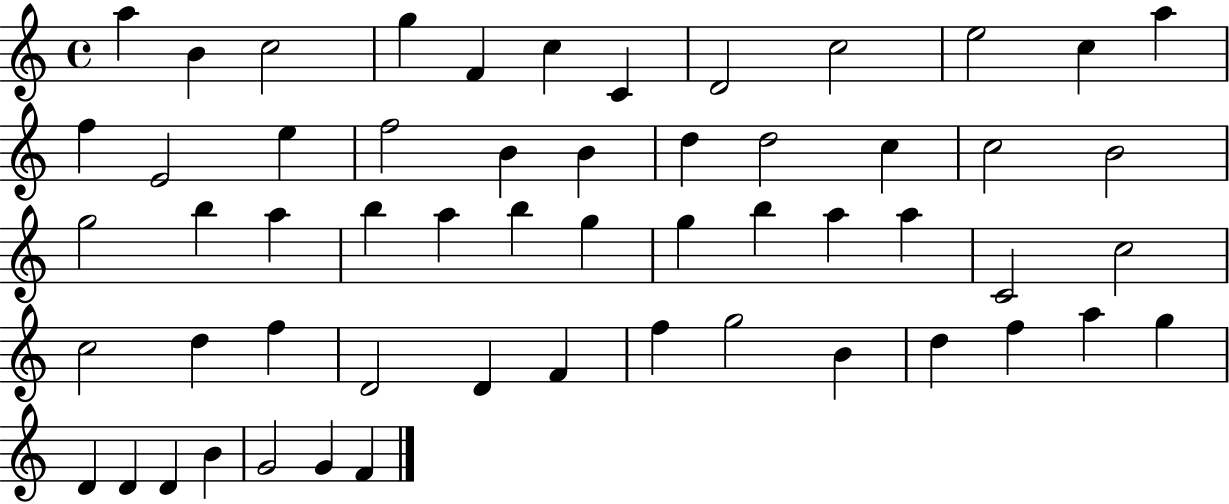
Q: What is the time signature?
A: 4/4